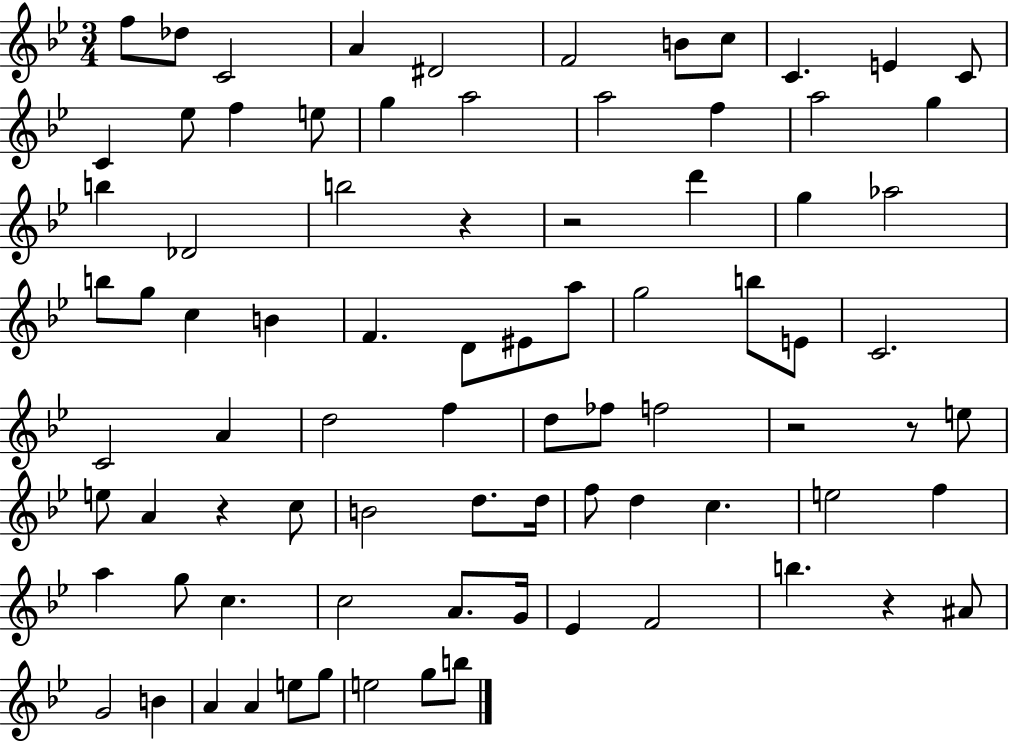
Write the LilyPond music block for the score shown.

{
  \clef treble
  \numericTimeSignature
  \time 3/4
  \key bes \major
  f''8 des''8 c'2 | a'4 dis'2 | f'2 b'8 c''8 | c'4. e'4 c'8 | \break c'4 ees''8 f''4 e''8 | g''4 a''2 | a''2 f''4 | a''2 g''4 | \break b''4 des'2 | b''2 r4 | r2 d'''4 | g''4 aes''2 | \break b''8 g''8 c''4 b'4 | f'4. d'8 eis'8 a''8 | g''2 b''8 e'8 | c'2. | \break c'2 a'4 | d''2 f''4 | d''8 fes''8 f''2 | r2 r8 e''8 | \break e''8 a'4 r4 c''8 | b'2 d''8. d''16 | f''8 d''4 c''4. | e''2 f''4 | \break a''4 g''8 c''4. | c''2 a'8. g'16 | ees'4 f'2 | b''4. r4 ais'8 | \break g'2 b'4 | a'4 a'4 e''8 g''8 | e''2 g''8 b''8 | \bar "|."
}